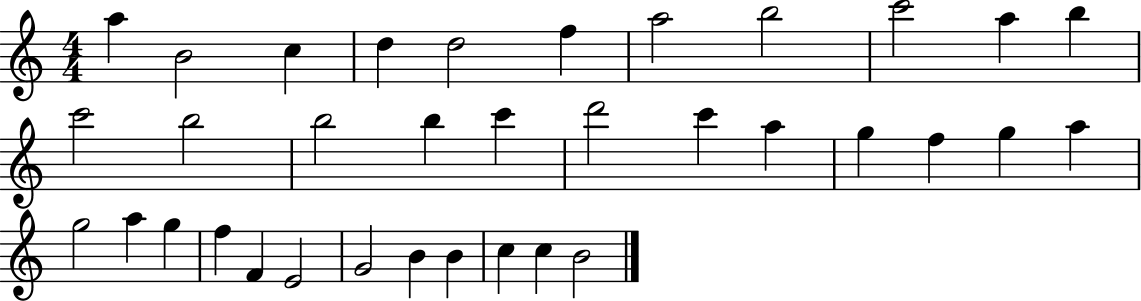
X:1
T:
M:4/4
L:1/8
K:C
a2 B4 c2 | d2 d4 f2 | a4 b4 | c'4 a2 b2 |
c'4 b4 | b4 b2 c'2 | d'4 c'2 a2 | g2 f2 g2 a2 |
g4 a2 g2 | f2 F2 E4 | G4 B2 B2 | c2 c2 B4 |]